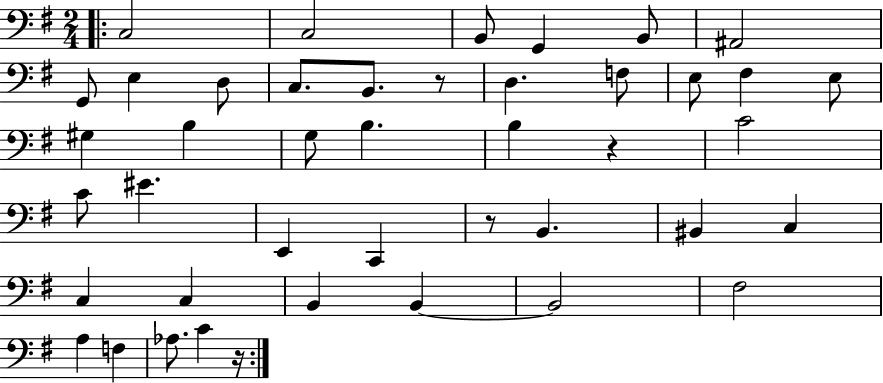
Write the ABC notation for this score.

X:1
T:
M:2/4
L:1/8
K:G clef=bass
|: C,4 | C,4 | B,, G,,2 B,, | ^A,,4 |
G,, E,2 D, | C,3/2 B,,3/2 z | D,3 =F, | E, F,2 E, |
^G,2 B,2 | G, B,3 | B,2 z2 | C4 |
C ^E3 | E,,2 C,,2 | z B,,3 | ^B,,2 C,2 |
C,2 C,2 | B,,2 B,,2- | B,,4 | F,4 |
A,2 =F,2 | _A,3/2 C2 z/2 :|